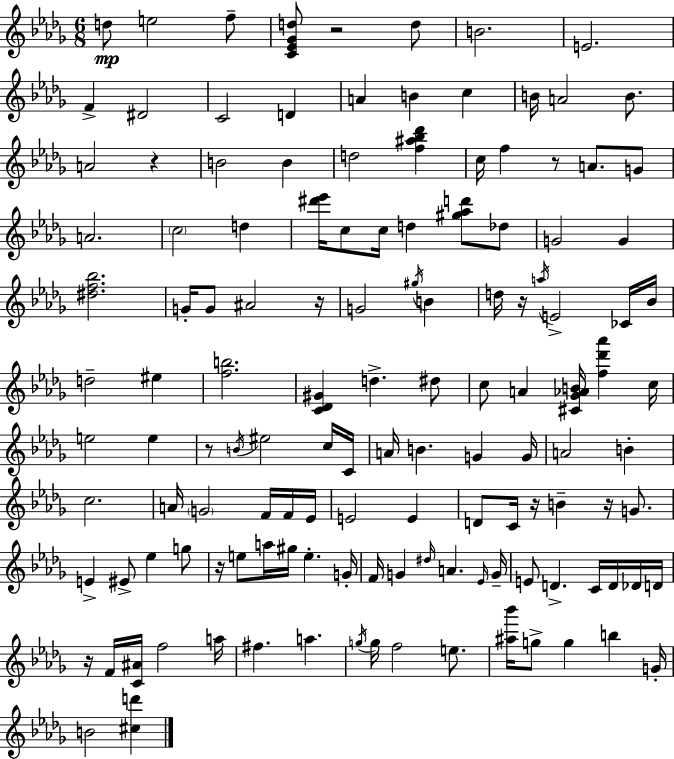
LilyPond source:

{
  \clef treble
  \numericTimeSignature
  \time 6/8
  \key bes \minor
  d''8\mp e''2 f''8-- | <c' ees' ges' d''>8 r2 d''8 | b'2. | e'2. | \break f'4-> dis'2 | c'2 d'4 | a'4 b'4 c''4 | b'16 a'2 b'8. | \break a'2 r4 | b'2 b'4 | d''2 <f'' ais'' bes'' des'''>4 | c''16 f''4 r8 a'8. g'8 | \break a'2. | \parenthesize c''2 d''4 | <dis''' ees'''>16 c''8 c''16 d''4 <gis'' aes'' d'''>8 des''8 | g'2 g'4 | \break <dis'' f'' bes''>2. | g'16-. g'8 ais'2 r16 | g'2 \acciaccatura { gis''16 } b'4 | d''16 r16 \acciaccatura { a''16 } e'2-> ces'16 bes'16 | \break d''2-- eis''4 | <f'' b''>2. | <c' des' gis'>4 d''4.-> dis''8 | c''8 a'4 <cis' ges' aes' b'>16 <f'' des''' aes'''>4 c''16 | \break e''2 e''4 | r8 \acciaccatura { b'16 } eis''2 c''16 c'16 | a'16 b'4. g'4 g'16 | a'2 b'4-. | \break c''2. | a'16 \parenthesize g'2 f'16 f'16 ees'16 | e'2 e'4 | d'8 c'16 r16 b'4-- r16 g'8. | \break e'4-> eis'8-> ees''4 g''8 | r16 e''8 a''16 gis''16 e''4.-. g'16-. | f'16 g'4 \grace { dis''16 } a'4. \grace { ees'16 } g'16-- | e'8 d'4.-> c'16 d'16 des'16 d'16 | \break r16 f'16 <c' ais'>16 f''2 a''16 | fis''4. a''4. | \acciaccatura { g''16 } g''16 f''2 e''8. | <ais'' bes'''>16 g''8-> g''4 b''4 g'16-. | \break b'2 <cis'' d'''>4 | \bar "|."
}